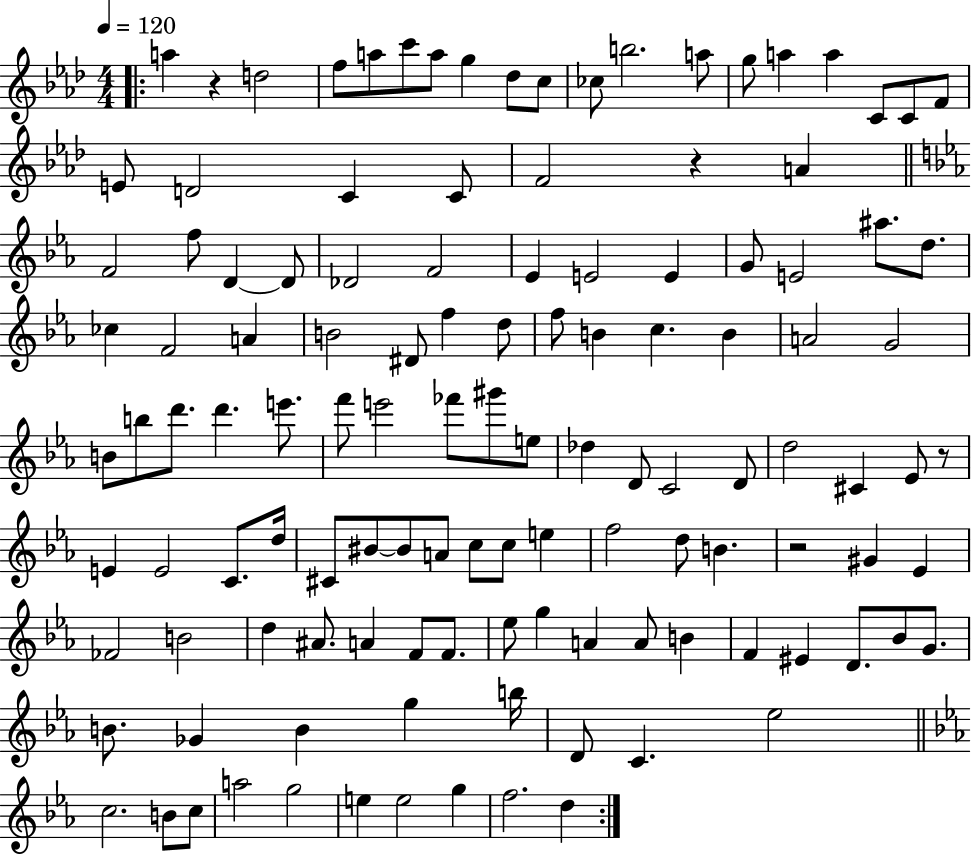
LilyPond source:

{
  \clef treble
  \numericTimeSignature
  \time 4/4
  \key aes \major
  \tempo 4 = 120
  \repeat volta 2 { \bar ".|:" a''4 r4 d''2 | f''8 a''8 c'''8 a''8 g''4 des''8 c''8 | ces''8 b''2. a''8 | g''8 a''4 a''4 c'8 c'8 f'8 | \break e'8 d'2 c'4 c'8 | f'2 r4 a'4 | \bar "||" \break \key c \minor f'2 f''8 d'4~ d'8 | des'2 f'2 | ees'4 e'2 e'4 | g'8 e'2 ais''8. d''8. | \break ces''4 f'2 a'4 | b'2 dis'8 f''4 d''8 | f''8 b'4 c''4. b'4 | a'2 g'2 | \break b'8 b''8 d'''8. d'''4. e'''8. | f'''8 e'''2 fes'''8 gis'''8 e''8 | des''4 d'8 c'2 d'8 | d''2 cis'4 ees'8 r8 | \break e'4 e'2 c'8. d''16 | cis'8 bis'8~ bis'8 a'8 c''8 c''8 e''4 | f''2 d''8 b'4. | r2 gis'4 ees'4 | \break fes'2 b'2 | d''4 ais'8. a'4 f'8 f'8. | ees''8 g''4 a'4 a'8 b'4 | f'4 eis'4 d'8. bes'8 g'8. | \break b'8. ges'4 b'4 g''4 b''16 | d'8 c'4. ees''2 | \bar "||" \break \key c \minor c''2. b'8 c''8 | a''2 g''2 | e''4 e''2 g''4 | f''2. d''4 | \break }
}